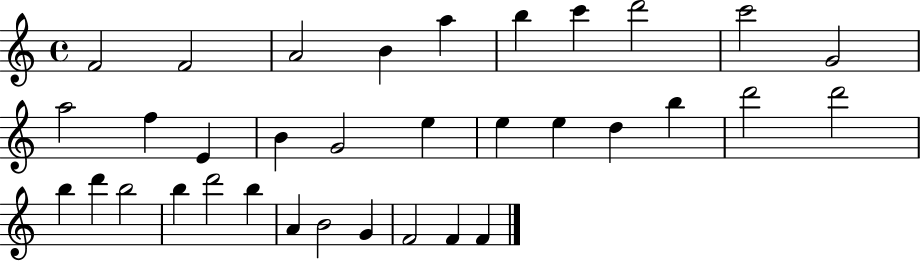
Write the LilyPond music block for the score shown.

{
  \clef treble
  \time 4/4
  \defaultTimeSignature
  \key c \major
  f'2 f'2 | a'2 b'4 a''4 | b''4 c'''4 d'''2 | c'''2 g'2 | \break a''2 f''4 e'4 | b'4 g'2 e''4 | e''4 e''4 d''4 b''4 | d'''2 d'''2 | \break b''4 d'''4 b''2 | b''4 d'''2 b''4 | a'4 b'2 g'4 | f'2 f'4 f'4 | \break \bar "|."
}